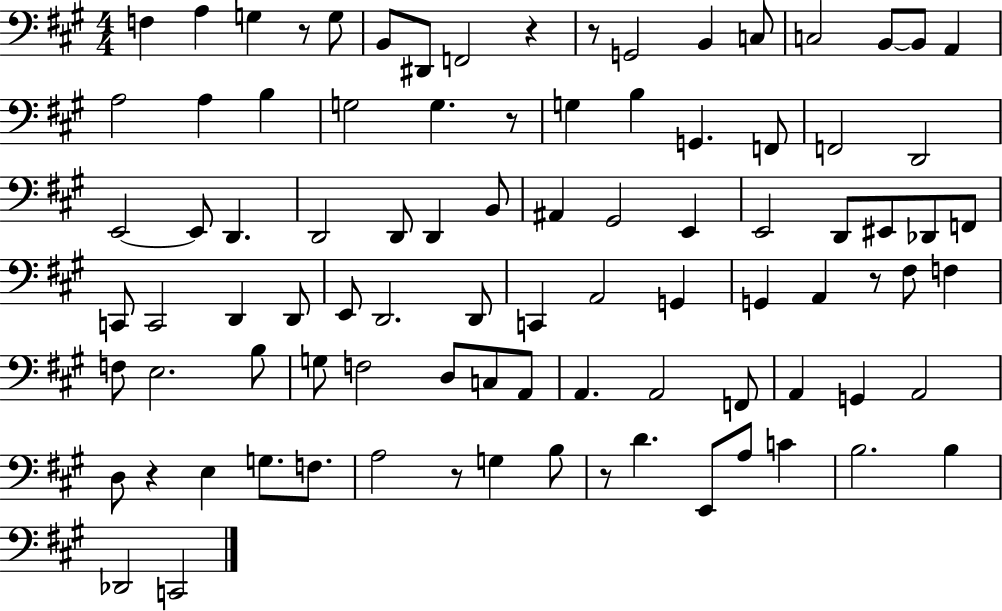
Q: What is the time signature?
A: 4/4